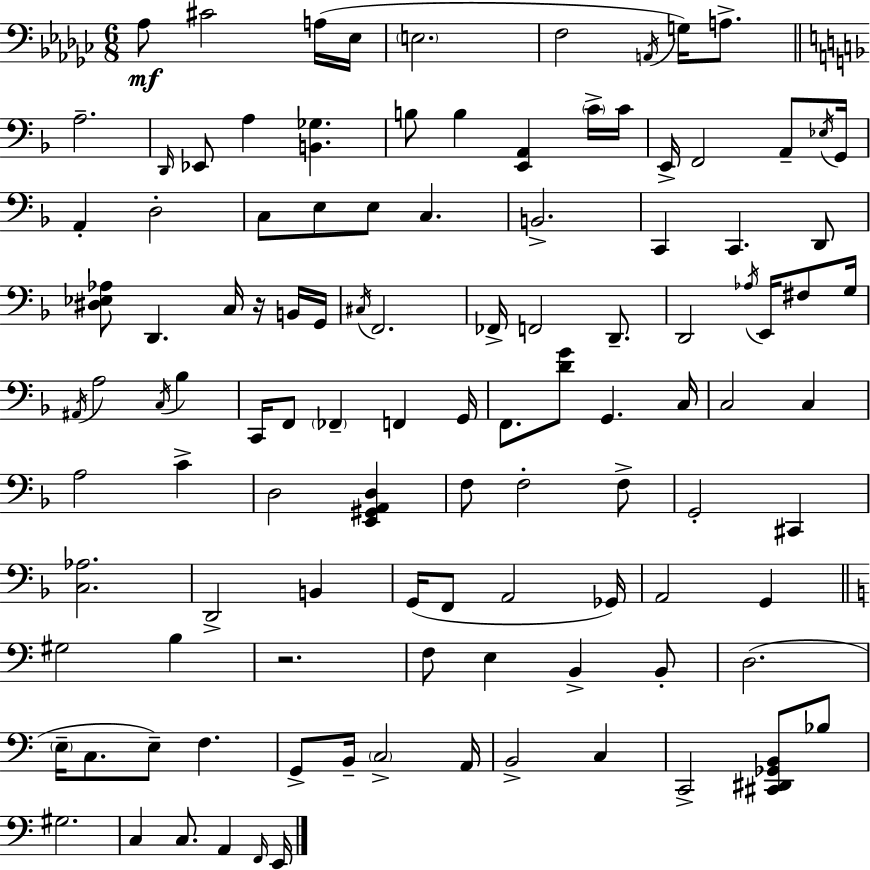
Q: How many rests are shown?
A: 2